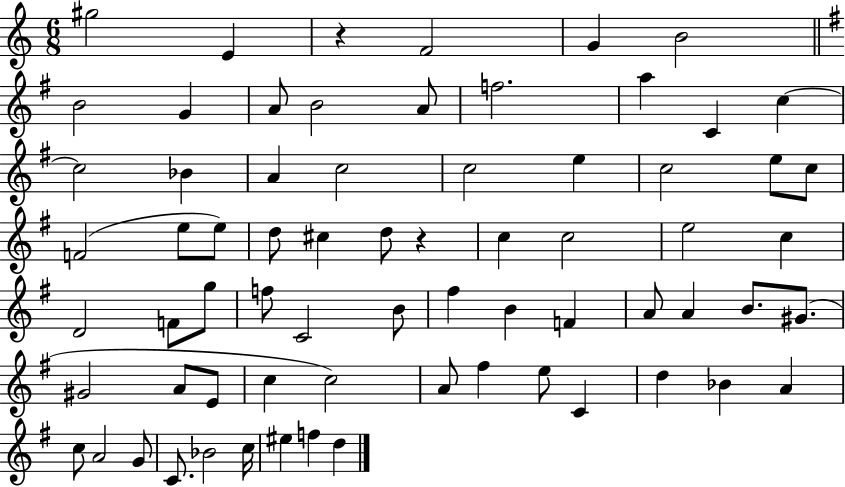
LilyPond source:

{
  \clef treble
  \numericTimeSignature
  \time 6/8
  \key c \major
  gis''2 e'4 | r4 f'2 | g'4 b'2 | \bar "||" \break \key e \minor b'2 g'4 | a'8 b'2 a'8 | f''2. | a''4 c'4 c''4~ | \break c''2 bes'4 | a'4 c''2 | c''2 e''4 | c''2 e''8 c''8 | \break f'2( e''8 e''8) | d''8 cis''4 d''8 r4 | c''4 c''2 | e''2 c''4 | \break d'2 f'8 g''8 | f''8 c'2 b'8 | fis''4 b'4 f'4 | a'8 a'4 b'8. gis'8.( | \break gis'2 a'8 e'8 | c''4 c''2) | a'8 fis''4 e''8 c'4 | d''4 bes'4 a'4 | \break c''8 a'2 g'8 | c'8. bes'2 c''16 | eis''4 f''4 d''4 | \bar "|."
}